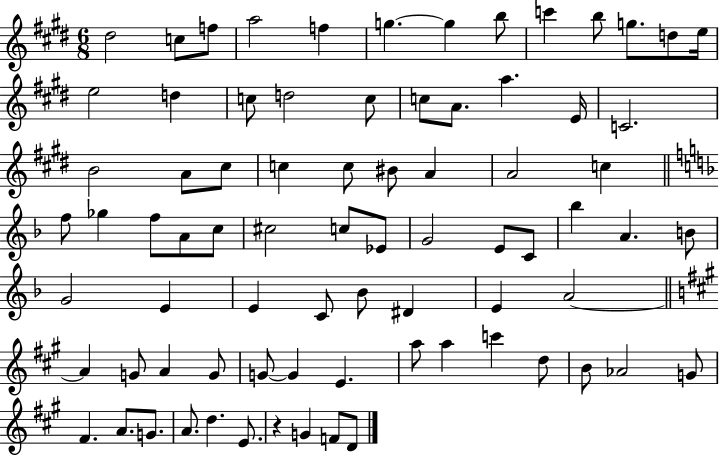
X:1
T:
M:6/8
L:1/8
K:E
d4 =c =f | a4 =f2 | =g3- =g2 b | =c'2 b =g3/2 =d e/2 |
e4 =d2 | =c =d4 =c | =c A3/2 a3 E/2 | =C6 |
B4 A c | =c2 =c ^B A2 | A4 =c2 ||
K:F
f _g2 f A c | ^c4 =c _E | G4 E C | b2 A3 =B |
G4 E2 | E2 C B ^D2 | E2 A4- ||
K:A
A2 =G A2 =G | =G- =G2 E3 | a a2 =c'2 d | B _A4 =G |
F3 A3/2 =G3/2 | A3/2 d3 E3/2 | z2 =G2 =F D |]